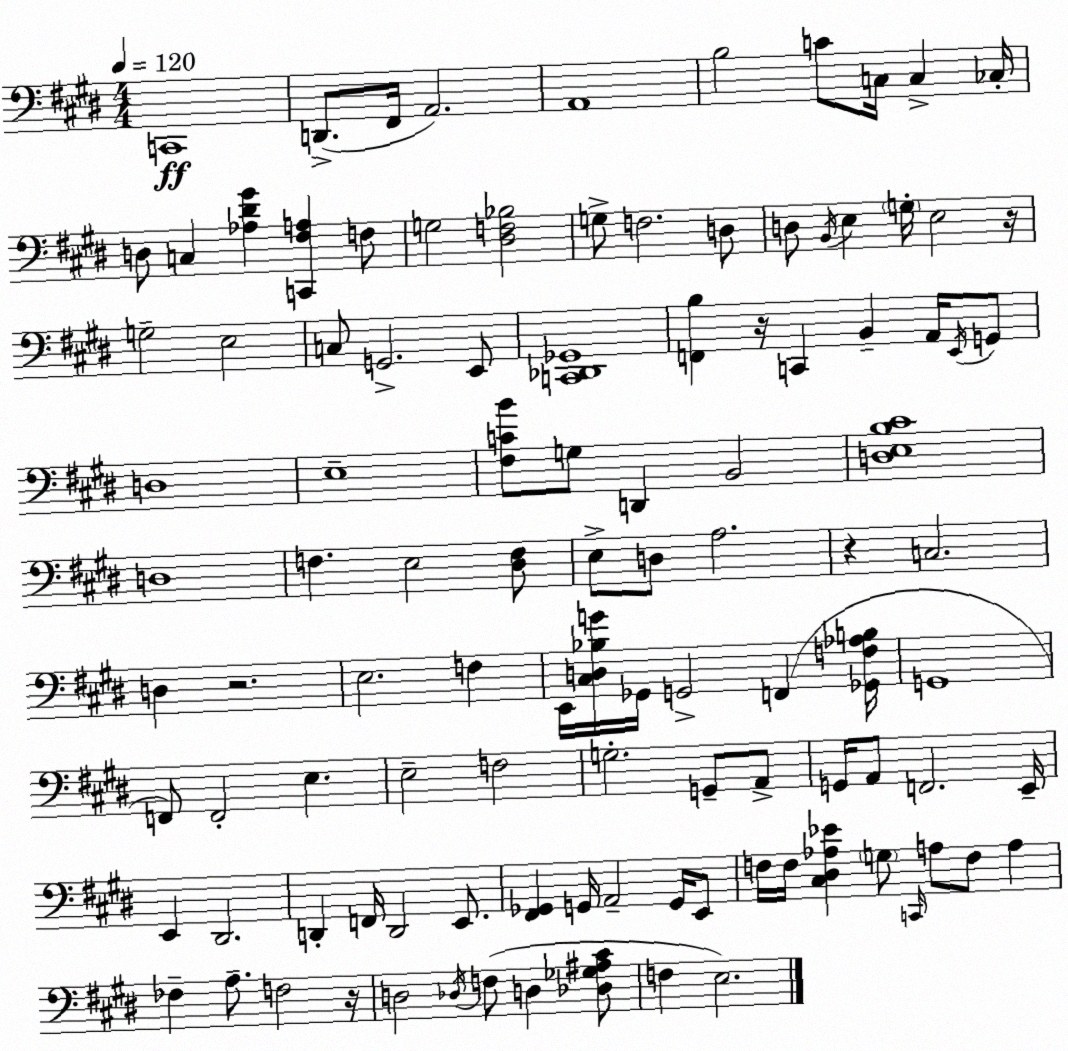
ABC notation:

X:1
T:
M:4/4
L:1/8
Q:1/4=120
K:E clef=bass
!ff!=C,,8 | (!accent!=D,,3/2 F,,/2 A,,6) | A,,8 | B,4 =C =C,/2 !accent!=C,2 ._C,/2 |
=D, =C,2 [_A,^DG]2 [=C,,F,=A,]2 =F, | =G,4 [D,=F,_B,]4 | !accent!=G, =F,6 =D, | =D, {/B,,/2} E,2 .=G,/2 E,4 z/2 |
!tenuto!=G,4 E,4 | =C, !accent!=G,,6 E,, | [=C,,_D,,_G,,]8 | [=F,,B,]2 z/2 =C,,2 !tenuto!B,,2 A,,/2 {/E,,/2} =G,, |
=D,8 | !tenuto!E,8 | [F,=CB] =G, =D,,2 B,,4 | [=D,E,B,C]8 |
=D,8 | =F,3 E,4 [D,=F,] | !accent!E, =D, A,6 | z2 =C,6 |
=D,2 z6 | E,6 =F,2 | E,,/2 [C,=D,_B,=G]/2 _G,,/2 !accent!=G,,4 (=F,,2 [_G,,=F,_A,=B,]/2 | =G,,8 |
=F,,) .=F,,4 E,3 | !tenuto!E,4 =F,4 | .=G,6 !tenuto!=G,, !accent!A,, | =G,,/2 A,, =F,,6 !tenuto!E,,/2 |
E,,2 D,,6 | .=D,,2 =F,,/2 =D,,4 E,,3/2 | [F,,_G,,]2 =G,,/2 !tenuto!A,,4 =G,,/2 E,, | =F,/2 =F,/2 [C,D,_A,_E]2 =G, {=C,,/2} =A, =F, =A,2 |
!tenuto!_F,2 !tenuto!A,3/2 =F,4 z/2 | =D,4 {/_D,/2} (=F, =D,2 [_D,_G,^A,C] | =F,2 E,6) |]